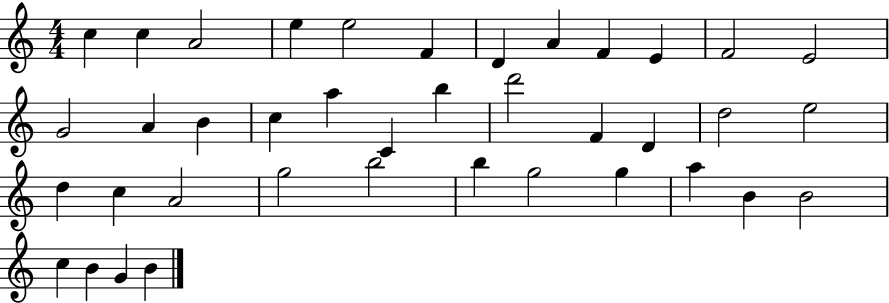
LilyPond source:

{
  \clef treble
  \numericTimeSignature
  \time 4/4
  \key c \major
  c''4 c''4 a'2 | e''4 e''2 f'4 | d'4 a'4 f'4 e'4 | f'2 e'2 | \break g'2 a'4 b'4 | c''4 a''4 c'4 b''4 | d'''2 f'4 d'4 | d''2 e''2 | \break d''4 c''4 a'2 | g''2 b''2 | b''4 g''2 g''4 | a''4 b'4 b'2 | \break c''4 b'4 g'4 b'4 | \bar "|."
}